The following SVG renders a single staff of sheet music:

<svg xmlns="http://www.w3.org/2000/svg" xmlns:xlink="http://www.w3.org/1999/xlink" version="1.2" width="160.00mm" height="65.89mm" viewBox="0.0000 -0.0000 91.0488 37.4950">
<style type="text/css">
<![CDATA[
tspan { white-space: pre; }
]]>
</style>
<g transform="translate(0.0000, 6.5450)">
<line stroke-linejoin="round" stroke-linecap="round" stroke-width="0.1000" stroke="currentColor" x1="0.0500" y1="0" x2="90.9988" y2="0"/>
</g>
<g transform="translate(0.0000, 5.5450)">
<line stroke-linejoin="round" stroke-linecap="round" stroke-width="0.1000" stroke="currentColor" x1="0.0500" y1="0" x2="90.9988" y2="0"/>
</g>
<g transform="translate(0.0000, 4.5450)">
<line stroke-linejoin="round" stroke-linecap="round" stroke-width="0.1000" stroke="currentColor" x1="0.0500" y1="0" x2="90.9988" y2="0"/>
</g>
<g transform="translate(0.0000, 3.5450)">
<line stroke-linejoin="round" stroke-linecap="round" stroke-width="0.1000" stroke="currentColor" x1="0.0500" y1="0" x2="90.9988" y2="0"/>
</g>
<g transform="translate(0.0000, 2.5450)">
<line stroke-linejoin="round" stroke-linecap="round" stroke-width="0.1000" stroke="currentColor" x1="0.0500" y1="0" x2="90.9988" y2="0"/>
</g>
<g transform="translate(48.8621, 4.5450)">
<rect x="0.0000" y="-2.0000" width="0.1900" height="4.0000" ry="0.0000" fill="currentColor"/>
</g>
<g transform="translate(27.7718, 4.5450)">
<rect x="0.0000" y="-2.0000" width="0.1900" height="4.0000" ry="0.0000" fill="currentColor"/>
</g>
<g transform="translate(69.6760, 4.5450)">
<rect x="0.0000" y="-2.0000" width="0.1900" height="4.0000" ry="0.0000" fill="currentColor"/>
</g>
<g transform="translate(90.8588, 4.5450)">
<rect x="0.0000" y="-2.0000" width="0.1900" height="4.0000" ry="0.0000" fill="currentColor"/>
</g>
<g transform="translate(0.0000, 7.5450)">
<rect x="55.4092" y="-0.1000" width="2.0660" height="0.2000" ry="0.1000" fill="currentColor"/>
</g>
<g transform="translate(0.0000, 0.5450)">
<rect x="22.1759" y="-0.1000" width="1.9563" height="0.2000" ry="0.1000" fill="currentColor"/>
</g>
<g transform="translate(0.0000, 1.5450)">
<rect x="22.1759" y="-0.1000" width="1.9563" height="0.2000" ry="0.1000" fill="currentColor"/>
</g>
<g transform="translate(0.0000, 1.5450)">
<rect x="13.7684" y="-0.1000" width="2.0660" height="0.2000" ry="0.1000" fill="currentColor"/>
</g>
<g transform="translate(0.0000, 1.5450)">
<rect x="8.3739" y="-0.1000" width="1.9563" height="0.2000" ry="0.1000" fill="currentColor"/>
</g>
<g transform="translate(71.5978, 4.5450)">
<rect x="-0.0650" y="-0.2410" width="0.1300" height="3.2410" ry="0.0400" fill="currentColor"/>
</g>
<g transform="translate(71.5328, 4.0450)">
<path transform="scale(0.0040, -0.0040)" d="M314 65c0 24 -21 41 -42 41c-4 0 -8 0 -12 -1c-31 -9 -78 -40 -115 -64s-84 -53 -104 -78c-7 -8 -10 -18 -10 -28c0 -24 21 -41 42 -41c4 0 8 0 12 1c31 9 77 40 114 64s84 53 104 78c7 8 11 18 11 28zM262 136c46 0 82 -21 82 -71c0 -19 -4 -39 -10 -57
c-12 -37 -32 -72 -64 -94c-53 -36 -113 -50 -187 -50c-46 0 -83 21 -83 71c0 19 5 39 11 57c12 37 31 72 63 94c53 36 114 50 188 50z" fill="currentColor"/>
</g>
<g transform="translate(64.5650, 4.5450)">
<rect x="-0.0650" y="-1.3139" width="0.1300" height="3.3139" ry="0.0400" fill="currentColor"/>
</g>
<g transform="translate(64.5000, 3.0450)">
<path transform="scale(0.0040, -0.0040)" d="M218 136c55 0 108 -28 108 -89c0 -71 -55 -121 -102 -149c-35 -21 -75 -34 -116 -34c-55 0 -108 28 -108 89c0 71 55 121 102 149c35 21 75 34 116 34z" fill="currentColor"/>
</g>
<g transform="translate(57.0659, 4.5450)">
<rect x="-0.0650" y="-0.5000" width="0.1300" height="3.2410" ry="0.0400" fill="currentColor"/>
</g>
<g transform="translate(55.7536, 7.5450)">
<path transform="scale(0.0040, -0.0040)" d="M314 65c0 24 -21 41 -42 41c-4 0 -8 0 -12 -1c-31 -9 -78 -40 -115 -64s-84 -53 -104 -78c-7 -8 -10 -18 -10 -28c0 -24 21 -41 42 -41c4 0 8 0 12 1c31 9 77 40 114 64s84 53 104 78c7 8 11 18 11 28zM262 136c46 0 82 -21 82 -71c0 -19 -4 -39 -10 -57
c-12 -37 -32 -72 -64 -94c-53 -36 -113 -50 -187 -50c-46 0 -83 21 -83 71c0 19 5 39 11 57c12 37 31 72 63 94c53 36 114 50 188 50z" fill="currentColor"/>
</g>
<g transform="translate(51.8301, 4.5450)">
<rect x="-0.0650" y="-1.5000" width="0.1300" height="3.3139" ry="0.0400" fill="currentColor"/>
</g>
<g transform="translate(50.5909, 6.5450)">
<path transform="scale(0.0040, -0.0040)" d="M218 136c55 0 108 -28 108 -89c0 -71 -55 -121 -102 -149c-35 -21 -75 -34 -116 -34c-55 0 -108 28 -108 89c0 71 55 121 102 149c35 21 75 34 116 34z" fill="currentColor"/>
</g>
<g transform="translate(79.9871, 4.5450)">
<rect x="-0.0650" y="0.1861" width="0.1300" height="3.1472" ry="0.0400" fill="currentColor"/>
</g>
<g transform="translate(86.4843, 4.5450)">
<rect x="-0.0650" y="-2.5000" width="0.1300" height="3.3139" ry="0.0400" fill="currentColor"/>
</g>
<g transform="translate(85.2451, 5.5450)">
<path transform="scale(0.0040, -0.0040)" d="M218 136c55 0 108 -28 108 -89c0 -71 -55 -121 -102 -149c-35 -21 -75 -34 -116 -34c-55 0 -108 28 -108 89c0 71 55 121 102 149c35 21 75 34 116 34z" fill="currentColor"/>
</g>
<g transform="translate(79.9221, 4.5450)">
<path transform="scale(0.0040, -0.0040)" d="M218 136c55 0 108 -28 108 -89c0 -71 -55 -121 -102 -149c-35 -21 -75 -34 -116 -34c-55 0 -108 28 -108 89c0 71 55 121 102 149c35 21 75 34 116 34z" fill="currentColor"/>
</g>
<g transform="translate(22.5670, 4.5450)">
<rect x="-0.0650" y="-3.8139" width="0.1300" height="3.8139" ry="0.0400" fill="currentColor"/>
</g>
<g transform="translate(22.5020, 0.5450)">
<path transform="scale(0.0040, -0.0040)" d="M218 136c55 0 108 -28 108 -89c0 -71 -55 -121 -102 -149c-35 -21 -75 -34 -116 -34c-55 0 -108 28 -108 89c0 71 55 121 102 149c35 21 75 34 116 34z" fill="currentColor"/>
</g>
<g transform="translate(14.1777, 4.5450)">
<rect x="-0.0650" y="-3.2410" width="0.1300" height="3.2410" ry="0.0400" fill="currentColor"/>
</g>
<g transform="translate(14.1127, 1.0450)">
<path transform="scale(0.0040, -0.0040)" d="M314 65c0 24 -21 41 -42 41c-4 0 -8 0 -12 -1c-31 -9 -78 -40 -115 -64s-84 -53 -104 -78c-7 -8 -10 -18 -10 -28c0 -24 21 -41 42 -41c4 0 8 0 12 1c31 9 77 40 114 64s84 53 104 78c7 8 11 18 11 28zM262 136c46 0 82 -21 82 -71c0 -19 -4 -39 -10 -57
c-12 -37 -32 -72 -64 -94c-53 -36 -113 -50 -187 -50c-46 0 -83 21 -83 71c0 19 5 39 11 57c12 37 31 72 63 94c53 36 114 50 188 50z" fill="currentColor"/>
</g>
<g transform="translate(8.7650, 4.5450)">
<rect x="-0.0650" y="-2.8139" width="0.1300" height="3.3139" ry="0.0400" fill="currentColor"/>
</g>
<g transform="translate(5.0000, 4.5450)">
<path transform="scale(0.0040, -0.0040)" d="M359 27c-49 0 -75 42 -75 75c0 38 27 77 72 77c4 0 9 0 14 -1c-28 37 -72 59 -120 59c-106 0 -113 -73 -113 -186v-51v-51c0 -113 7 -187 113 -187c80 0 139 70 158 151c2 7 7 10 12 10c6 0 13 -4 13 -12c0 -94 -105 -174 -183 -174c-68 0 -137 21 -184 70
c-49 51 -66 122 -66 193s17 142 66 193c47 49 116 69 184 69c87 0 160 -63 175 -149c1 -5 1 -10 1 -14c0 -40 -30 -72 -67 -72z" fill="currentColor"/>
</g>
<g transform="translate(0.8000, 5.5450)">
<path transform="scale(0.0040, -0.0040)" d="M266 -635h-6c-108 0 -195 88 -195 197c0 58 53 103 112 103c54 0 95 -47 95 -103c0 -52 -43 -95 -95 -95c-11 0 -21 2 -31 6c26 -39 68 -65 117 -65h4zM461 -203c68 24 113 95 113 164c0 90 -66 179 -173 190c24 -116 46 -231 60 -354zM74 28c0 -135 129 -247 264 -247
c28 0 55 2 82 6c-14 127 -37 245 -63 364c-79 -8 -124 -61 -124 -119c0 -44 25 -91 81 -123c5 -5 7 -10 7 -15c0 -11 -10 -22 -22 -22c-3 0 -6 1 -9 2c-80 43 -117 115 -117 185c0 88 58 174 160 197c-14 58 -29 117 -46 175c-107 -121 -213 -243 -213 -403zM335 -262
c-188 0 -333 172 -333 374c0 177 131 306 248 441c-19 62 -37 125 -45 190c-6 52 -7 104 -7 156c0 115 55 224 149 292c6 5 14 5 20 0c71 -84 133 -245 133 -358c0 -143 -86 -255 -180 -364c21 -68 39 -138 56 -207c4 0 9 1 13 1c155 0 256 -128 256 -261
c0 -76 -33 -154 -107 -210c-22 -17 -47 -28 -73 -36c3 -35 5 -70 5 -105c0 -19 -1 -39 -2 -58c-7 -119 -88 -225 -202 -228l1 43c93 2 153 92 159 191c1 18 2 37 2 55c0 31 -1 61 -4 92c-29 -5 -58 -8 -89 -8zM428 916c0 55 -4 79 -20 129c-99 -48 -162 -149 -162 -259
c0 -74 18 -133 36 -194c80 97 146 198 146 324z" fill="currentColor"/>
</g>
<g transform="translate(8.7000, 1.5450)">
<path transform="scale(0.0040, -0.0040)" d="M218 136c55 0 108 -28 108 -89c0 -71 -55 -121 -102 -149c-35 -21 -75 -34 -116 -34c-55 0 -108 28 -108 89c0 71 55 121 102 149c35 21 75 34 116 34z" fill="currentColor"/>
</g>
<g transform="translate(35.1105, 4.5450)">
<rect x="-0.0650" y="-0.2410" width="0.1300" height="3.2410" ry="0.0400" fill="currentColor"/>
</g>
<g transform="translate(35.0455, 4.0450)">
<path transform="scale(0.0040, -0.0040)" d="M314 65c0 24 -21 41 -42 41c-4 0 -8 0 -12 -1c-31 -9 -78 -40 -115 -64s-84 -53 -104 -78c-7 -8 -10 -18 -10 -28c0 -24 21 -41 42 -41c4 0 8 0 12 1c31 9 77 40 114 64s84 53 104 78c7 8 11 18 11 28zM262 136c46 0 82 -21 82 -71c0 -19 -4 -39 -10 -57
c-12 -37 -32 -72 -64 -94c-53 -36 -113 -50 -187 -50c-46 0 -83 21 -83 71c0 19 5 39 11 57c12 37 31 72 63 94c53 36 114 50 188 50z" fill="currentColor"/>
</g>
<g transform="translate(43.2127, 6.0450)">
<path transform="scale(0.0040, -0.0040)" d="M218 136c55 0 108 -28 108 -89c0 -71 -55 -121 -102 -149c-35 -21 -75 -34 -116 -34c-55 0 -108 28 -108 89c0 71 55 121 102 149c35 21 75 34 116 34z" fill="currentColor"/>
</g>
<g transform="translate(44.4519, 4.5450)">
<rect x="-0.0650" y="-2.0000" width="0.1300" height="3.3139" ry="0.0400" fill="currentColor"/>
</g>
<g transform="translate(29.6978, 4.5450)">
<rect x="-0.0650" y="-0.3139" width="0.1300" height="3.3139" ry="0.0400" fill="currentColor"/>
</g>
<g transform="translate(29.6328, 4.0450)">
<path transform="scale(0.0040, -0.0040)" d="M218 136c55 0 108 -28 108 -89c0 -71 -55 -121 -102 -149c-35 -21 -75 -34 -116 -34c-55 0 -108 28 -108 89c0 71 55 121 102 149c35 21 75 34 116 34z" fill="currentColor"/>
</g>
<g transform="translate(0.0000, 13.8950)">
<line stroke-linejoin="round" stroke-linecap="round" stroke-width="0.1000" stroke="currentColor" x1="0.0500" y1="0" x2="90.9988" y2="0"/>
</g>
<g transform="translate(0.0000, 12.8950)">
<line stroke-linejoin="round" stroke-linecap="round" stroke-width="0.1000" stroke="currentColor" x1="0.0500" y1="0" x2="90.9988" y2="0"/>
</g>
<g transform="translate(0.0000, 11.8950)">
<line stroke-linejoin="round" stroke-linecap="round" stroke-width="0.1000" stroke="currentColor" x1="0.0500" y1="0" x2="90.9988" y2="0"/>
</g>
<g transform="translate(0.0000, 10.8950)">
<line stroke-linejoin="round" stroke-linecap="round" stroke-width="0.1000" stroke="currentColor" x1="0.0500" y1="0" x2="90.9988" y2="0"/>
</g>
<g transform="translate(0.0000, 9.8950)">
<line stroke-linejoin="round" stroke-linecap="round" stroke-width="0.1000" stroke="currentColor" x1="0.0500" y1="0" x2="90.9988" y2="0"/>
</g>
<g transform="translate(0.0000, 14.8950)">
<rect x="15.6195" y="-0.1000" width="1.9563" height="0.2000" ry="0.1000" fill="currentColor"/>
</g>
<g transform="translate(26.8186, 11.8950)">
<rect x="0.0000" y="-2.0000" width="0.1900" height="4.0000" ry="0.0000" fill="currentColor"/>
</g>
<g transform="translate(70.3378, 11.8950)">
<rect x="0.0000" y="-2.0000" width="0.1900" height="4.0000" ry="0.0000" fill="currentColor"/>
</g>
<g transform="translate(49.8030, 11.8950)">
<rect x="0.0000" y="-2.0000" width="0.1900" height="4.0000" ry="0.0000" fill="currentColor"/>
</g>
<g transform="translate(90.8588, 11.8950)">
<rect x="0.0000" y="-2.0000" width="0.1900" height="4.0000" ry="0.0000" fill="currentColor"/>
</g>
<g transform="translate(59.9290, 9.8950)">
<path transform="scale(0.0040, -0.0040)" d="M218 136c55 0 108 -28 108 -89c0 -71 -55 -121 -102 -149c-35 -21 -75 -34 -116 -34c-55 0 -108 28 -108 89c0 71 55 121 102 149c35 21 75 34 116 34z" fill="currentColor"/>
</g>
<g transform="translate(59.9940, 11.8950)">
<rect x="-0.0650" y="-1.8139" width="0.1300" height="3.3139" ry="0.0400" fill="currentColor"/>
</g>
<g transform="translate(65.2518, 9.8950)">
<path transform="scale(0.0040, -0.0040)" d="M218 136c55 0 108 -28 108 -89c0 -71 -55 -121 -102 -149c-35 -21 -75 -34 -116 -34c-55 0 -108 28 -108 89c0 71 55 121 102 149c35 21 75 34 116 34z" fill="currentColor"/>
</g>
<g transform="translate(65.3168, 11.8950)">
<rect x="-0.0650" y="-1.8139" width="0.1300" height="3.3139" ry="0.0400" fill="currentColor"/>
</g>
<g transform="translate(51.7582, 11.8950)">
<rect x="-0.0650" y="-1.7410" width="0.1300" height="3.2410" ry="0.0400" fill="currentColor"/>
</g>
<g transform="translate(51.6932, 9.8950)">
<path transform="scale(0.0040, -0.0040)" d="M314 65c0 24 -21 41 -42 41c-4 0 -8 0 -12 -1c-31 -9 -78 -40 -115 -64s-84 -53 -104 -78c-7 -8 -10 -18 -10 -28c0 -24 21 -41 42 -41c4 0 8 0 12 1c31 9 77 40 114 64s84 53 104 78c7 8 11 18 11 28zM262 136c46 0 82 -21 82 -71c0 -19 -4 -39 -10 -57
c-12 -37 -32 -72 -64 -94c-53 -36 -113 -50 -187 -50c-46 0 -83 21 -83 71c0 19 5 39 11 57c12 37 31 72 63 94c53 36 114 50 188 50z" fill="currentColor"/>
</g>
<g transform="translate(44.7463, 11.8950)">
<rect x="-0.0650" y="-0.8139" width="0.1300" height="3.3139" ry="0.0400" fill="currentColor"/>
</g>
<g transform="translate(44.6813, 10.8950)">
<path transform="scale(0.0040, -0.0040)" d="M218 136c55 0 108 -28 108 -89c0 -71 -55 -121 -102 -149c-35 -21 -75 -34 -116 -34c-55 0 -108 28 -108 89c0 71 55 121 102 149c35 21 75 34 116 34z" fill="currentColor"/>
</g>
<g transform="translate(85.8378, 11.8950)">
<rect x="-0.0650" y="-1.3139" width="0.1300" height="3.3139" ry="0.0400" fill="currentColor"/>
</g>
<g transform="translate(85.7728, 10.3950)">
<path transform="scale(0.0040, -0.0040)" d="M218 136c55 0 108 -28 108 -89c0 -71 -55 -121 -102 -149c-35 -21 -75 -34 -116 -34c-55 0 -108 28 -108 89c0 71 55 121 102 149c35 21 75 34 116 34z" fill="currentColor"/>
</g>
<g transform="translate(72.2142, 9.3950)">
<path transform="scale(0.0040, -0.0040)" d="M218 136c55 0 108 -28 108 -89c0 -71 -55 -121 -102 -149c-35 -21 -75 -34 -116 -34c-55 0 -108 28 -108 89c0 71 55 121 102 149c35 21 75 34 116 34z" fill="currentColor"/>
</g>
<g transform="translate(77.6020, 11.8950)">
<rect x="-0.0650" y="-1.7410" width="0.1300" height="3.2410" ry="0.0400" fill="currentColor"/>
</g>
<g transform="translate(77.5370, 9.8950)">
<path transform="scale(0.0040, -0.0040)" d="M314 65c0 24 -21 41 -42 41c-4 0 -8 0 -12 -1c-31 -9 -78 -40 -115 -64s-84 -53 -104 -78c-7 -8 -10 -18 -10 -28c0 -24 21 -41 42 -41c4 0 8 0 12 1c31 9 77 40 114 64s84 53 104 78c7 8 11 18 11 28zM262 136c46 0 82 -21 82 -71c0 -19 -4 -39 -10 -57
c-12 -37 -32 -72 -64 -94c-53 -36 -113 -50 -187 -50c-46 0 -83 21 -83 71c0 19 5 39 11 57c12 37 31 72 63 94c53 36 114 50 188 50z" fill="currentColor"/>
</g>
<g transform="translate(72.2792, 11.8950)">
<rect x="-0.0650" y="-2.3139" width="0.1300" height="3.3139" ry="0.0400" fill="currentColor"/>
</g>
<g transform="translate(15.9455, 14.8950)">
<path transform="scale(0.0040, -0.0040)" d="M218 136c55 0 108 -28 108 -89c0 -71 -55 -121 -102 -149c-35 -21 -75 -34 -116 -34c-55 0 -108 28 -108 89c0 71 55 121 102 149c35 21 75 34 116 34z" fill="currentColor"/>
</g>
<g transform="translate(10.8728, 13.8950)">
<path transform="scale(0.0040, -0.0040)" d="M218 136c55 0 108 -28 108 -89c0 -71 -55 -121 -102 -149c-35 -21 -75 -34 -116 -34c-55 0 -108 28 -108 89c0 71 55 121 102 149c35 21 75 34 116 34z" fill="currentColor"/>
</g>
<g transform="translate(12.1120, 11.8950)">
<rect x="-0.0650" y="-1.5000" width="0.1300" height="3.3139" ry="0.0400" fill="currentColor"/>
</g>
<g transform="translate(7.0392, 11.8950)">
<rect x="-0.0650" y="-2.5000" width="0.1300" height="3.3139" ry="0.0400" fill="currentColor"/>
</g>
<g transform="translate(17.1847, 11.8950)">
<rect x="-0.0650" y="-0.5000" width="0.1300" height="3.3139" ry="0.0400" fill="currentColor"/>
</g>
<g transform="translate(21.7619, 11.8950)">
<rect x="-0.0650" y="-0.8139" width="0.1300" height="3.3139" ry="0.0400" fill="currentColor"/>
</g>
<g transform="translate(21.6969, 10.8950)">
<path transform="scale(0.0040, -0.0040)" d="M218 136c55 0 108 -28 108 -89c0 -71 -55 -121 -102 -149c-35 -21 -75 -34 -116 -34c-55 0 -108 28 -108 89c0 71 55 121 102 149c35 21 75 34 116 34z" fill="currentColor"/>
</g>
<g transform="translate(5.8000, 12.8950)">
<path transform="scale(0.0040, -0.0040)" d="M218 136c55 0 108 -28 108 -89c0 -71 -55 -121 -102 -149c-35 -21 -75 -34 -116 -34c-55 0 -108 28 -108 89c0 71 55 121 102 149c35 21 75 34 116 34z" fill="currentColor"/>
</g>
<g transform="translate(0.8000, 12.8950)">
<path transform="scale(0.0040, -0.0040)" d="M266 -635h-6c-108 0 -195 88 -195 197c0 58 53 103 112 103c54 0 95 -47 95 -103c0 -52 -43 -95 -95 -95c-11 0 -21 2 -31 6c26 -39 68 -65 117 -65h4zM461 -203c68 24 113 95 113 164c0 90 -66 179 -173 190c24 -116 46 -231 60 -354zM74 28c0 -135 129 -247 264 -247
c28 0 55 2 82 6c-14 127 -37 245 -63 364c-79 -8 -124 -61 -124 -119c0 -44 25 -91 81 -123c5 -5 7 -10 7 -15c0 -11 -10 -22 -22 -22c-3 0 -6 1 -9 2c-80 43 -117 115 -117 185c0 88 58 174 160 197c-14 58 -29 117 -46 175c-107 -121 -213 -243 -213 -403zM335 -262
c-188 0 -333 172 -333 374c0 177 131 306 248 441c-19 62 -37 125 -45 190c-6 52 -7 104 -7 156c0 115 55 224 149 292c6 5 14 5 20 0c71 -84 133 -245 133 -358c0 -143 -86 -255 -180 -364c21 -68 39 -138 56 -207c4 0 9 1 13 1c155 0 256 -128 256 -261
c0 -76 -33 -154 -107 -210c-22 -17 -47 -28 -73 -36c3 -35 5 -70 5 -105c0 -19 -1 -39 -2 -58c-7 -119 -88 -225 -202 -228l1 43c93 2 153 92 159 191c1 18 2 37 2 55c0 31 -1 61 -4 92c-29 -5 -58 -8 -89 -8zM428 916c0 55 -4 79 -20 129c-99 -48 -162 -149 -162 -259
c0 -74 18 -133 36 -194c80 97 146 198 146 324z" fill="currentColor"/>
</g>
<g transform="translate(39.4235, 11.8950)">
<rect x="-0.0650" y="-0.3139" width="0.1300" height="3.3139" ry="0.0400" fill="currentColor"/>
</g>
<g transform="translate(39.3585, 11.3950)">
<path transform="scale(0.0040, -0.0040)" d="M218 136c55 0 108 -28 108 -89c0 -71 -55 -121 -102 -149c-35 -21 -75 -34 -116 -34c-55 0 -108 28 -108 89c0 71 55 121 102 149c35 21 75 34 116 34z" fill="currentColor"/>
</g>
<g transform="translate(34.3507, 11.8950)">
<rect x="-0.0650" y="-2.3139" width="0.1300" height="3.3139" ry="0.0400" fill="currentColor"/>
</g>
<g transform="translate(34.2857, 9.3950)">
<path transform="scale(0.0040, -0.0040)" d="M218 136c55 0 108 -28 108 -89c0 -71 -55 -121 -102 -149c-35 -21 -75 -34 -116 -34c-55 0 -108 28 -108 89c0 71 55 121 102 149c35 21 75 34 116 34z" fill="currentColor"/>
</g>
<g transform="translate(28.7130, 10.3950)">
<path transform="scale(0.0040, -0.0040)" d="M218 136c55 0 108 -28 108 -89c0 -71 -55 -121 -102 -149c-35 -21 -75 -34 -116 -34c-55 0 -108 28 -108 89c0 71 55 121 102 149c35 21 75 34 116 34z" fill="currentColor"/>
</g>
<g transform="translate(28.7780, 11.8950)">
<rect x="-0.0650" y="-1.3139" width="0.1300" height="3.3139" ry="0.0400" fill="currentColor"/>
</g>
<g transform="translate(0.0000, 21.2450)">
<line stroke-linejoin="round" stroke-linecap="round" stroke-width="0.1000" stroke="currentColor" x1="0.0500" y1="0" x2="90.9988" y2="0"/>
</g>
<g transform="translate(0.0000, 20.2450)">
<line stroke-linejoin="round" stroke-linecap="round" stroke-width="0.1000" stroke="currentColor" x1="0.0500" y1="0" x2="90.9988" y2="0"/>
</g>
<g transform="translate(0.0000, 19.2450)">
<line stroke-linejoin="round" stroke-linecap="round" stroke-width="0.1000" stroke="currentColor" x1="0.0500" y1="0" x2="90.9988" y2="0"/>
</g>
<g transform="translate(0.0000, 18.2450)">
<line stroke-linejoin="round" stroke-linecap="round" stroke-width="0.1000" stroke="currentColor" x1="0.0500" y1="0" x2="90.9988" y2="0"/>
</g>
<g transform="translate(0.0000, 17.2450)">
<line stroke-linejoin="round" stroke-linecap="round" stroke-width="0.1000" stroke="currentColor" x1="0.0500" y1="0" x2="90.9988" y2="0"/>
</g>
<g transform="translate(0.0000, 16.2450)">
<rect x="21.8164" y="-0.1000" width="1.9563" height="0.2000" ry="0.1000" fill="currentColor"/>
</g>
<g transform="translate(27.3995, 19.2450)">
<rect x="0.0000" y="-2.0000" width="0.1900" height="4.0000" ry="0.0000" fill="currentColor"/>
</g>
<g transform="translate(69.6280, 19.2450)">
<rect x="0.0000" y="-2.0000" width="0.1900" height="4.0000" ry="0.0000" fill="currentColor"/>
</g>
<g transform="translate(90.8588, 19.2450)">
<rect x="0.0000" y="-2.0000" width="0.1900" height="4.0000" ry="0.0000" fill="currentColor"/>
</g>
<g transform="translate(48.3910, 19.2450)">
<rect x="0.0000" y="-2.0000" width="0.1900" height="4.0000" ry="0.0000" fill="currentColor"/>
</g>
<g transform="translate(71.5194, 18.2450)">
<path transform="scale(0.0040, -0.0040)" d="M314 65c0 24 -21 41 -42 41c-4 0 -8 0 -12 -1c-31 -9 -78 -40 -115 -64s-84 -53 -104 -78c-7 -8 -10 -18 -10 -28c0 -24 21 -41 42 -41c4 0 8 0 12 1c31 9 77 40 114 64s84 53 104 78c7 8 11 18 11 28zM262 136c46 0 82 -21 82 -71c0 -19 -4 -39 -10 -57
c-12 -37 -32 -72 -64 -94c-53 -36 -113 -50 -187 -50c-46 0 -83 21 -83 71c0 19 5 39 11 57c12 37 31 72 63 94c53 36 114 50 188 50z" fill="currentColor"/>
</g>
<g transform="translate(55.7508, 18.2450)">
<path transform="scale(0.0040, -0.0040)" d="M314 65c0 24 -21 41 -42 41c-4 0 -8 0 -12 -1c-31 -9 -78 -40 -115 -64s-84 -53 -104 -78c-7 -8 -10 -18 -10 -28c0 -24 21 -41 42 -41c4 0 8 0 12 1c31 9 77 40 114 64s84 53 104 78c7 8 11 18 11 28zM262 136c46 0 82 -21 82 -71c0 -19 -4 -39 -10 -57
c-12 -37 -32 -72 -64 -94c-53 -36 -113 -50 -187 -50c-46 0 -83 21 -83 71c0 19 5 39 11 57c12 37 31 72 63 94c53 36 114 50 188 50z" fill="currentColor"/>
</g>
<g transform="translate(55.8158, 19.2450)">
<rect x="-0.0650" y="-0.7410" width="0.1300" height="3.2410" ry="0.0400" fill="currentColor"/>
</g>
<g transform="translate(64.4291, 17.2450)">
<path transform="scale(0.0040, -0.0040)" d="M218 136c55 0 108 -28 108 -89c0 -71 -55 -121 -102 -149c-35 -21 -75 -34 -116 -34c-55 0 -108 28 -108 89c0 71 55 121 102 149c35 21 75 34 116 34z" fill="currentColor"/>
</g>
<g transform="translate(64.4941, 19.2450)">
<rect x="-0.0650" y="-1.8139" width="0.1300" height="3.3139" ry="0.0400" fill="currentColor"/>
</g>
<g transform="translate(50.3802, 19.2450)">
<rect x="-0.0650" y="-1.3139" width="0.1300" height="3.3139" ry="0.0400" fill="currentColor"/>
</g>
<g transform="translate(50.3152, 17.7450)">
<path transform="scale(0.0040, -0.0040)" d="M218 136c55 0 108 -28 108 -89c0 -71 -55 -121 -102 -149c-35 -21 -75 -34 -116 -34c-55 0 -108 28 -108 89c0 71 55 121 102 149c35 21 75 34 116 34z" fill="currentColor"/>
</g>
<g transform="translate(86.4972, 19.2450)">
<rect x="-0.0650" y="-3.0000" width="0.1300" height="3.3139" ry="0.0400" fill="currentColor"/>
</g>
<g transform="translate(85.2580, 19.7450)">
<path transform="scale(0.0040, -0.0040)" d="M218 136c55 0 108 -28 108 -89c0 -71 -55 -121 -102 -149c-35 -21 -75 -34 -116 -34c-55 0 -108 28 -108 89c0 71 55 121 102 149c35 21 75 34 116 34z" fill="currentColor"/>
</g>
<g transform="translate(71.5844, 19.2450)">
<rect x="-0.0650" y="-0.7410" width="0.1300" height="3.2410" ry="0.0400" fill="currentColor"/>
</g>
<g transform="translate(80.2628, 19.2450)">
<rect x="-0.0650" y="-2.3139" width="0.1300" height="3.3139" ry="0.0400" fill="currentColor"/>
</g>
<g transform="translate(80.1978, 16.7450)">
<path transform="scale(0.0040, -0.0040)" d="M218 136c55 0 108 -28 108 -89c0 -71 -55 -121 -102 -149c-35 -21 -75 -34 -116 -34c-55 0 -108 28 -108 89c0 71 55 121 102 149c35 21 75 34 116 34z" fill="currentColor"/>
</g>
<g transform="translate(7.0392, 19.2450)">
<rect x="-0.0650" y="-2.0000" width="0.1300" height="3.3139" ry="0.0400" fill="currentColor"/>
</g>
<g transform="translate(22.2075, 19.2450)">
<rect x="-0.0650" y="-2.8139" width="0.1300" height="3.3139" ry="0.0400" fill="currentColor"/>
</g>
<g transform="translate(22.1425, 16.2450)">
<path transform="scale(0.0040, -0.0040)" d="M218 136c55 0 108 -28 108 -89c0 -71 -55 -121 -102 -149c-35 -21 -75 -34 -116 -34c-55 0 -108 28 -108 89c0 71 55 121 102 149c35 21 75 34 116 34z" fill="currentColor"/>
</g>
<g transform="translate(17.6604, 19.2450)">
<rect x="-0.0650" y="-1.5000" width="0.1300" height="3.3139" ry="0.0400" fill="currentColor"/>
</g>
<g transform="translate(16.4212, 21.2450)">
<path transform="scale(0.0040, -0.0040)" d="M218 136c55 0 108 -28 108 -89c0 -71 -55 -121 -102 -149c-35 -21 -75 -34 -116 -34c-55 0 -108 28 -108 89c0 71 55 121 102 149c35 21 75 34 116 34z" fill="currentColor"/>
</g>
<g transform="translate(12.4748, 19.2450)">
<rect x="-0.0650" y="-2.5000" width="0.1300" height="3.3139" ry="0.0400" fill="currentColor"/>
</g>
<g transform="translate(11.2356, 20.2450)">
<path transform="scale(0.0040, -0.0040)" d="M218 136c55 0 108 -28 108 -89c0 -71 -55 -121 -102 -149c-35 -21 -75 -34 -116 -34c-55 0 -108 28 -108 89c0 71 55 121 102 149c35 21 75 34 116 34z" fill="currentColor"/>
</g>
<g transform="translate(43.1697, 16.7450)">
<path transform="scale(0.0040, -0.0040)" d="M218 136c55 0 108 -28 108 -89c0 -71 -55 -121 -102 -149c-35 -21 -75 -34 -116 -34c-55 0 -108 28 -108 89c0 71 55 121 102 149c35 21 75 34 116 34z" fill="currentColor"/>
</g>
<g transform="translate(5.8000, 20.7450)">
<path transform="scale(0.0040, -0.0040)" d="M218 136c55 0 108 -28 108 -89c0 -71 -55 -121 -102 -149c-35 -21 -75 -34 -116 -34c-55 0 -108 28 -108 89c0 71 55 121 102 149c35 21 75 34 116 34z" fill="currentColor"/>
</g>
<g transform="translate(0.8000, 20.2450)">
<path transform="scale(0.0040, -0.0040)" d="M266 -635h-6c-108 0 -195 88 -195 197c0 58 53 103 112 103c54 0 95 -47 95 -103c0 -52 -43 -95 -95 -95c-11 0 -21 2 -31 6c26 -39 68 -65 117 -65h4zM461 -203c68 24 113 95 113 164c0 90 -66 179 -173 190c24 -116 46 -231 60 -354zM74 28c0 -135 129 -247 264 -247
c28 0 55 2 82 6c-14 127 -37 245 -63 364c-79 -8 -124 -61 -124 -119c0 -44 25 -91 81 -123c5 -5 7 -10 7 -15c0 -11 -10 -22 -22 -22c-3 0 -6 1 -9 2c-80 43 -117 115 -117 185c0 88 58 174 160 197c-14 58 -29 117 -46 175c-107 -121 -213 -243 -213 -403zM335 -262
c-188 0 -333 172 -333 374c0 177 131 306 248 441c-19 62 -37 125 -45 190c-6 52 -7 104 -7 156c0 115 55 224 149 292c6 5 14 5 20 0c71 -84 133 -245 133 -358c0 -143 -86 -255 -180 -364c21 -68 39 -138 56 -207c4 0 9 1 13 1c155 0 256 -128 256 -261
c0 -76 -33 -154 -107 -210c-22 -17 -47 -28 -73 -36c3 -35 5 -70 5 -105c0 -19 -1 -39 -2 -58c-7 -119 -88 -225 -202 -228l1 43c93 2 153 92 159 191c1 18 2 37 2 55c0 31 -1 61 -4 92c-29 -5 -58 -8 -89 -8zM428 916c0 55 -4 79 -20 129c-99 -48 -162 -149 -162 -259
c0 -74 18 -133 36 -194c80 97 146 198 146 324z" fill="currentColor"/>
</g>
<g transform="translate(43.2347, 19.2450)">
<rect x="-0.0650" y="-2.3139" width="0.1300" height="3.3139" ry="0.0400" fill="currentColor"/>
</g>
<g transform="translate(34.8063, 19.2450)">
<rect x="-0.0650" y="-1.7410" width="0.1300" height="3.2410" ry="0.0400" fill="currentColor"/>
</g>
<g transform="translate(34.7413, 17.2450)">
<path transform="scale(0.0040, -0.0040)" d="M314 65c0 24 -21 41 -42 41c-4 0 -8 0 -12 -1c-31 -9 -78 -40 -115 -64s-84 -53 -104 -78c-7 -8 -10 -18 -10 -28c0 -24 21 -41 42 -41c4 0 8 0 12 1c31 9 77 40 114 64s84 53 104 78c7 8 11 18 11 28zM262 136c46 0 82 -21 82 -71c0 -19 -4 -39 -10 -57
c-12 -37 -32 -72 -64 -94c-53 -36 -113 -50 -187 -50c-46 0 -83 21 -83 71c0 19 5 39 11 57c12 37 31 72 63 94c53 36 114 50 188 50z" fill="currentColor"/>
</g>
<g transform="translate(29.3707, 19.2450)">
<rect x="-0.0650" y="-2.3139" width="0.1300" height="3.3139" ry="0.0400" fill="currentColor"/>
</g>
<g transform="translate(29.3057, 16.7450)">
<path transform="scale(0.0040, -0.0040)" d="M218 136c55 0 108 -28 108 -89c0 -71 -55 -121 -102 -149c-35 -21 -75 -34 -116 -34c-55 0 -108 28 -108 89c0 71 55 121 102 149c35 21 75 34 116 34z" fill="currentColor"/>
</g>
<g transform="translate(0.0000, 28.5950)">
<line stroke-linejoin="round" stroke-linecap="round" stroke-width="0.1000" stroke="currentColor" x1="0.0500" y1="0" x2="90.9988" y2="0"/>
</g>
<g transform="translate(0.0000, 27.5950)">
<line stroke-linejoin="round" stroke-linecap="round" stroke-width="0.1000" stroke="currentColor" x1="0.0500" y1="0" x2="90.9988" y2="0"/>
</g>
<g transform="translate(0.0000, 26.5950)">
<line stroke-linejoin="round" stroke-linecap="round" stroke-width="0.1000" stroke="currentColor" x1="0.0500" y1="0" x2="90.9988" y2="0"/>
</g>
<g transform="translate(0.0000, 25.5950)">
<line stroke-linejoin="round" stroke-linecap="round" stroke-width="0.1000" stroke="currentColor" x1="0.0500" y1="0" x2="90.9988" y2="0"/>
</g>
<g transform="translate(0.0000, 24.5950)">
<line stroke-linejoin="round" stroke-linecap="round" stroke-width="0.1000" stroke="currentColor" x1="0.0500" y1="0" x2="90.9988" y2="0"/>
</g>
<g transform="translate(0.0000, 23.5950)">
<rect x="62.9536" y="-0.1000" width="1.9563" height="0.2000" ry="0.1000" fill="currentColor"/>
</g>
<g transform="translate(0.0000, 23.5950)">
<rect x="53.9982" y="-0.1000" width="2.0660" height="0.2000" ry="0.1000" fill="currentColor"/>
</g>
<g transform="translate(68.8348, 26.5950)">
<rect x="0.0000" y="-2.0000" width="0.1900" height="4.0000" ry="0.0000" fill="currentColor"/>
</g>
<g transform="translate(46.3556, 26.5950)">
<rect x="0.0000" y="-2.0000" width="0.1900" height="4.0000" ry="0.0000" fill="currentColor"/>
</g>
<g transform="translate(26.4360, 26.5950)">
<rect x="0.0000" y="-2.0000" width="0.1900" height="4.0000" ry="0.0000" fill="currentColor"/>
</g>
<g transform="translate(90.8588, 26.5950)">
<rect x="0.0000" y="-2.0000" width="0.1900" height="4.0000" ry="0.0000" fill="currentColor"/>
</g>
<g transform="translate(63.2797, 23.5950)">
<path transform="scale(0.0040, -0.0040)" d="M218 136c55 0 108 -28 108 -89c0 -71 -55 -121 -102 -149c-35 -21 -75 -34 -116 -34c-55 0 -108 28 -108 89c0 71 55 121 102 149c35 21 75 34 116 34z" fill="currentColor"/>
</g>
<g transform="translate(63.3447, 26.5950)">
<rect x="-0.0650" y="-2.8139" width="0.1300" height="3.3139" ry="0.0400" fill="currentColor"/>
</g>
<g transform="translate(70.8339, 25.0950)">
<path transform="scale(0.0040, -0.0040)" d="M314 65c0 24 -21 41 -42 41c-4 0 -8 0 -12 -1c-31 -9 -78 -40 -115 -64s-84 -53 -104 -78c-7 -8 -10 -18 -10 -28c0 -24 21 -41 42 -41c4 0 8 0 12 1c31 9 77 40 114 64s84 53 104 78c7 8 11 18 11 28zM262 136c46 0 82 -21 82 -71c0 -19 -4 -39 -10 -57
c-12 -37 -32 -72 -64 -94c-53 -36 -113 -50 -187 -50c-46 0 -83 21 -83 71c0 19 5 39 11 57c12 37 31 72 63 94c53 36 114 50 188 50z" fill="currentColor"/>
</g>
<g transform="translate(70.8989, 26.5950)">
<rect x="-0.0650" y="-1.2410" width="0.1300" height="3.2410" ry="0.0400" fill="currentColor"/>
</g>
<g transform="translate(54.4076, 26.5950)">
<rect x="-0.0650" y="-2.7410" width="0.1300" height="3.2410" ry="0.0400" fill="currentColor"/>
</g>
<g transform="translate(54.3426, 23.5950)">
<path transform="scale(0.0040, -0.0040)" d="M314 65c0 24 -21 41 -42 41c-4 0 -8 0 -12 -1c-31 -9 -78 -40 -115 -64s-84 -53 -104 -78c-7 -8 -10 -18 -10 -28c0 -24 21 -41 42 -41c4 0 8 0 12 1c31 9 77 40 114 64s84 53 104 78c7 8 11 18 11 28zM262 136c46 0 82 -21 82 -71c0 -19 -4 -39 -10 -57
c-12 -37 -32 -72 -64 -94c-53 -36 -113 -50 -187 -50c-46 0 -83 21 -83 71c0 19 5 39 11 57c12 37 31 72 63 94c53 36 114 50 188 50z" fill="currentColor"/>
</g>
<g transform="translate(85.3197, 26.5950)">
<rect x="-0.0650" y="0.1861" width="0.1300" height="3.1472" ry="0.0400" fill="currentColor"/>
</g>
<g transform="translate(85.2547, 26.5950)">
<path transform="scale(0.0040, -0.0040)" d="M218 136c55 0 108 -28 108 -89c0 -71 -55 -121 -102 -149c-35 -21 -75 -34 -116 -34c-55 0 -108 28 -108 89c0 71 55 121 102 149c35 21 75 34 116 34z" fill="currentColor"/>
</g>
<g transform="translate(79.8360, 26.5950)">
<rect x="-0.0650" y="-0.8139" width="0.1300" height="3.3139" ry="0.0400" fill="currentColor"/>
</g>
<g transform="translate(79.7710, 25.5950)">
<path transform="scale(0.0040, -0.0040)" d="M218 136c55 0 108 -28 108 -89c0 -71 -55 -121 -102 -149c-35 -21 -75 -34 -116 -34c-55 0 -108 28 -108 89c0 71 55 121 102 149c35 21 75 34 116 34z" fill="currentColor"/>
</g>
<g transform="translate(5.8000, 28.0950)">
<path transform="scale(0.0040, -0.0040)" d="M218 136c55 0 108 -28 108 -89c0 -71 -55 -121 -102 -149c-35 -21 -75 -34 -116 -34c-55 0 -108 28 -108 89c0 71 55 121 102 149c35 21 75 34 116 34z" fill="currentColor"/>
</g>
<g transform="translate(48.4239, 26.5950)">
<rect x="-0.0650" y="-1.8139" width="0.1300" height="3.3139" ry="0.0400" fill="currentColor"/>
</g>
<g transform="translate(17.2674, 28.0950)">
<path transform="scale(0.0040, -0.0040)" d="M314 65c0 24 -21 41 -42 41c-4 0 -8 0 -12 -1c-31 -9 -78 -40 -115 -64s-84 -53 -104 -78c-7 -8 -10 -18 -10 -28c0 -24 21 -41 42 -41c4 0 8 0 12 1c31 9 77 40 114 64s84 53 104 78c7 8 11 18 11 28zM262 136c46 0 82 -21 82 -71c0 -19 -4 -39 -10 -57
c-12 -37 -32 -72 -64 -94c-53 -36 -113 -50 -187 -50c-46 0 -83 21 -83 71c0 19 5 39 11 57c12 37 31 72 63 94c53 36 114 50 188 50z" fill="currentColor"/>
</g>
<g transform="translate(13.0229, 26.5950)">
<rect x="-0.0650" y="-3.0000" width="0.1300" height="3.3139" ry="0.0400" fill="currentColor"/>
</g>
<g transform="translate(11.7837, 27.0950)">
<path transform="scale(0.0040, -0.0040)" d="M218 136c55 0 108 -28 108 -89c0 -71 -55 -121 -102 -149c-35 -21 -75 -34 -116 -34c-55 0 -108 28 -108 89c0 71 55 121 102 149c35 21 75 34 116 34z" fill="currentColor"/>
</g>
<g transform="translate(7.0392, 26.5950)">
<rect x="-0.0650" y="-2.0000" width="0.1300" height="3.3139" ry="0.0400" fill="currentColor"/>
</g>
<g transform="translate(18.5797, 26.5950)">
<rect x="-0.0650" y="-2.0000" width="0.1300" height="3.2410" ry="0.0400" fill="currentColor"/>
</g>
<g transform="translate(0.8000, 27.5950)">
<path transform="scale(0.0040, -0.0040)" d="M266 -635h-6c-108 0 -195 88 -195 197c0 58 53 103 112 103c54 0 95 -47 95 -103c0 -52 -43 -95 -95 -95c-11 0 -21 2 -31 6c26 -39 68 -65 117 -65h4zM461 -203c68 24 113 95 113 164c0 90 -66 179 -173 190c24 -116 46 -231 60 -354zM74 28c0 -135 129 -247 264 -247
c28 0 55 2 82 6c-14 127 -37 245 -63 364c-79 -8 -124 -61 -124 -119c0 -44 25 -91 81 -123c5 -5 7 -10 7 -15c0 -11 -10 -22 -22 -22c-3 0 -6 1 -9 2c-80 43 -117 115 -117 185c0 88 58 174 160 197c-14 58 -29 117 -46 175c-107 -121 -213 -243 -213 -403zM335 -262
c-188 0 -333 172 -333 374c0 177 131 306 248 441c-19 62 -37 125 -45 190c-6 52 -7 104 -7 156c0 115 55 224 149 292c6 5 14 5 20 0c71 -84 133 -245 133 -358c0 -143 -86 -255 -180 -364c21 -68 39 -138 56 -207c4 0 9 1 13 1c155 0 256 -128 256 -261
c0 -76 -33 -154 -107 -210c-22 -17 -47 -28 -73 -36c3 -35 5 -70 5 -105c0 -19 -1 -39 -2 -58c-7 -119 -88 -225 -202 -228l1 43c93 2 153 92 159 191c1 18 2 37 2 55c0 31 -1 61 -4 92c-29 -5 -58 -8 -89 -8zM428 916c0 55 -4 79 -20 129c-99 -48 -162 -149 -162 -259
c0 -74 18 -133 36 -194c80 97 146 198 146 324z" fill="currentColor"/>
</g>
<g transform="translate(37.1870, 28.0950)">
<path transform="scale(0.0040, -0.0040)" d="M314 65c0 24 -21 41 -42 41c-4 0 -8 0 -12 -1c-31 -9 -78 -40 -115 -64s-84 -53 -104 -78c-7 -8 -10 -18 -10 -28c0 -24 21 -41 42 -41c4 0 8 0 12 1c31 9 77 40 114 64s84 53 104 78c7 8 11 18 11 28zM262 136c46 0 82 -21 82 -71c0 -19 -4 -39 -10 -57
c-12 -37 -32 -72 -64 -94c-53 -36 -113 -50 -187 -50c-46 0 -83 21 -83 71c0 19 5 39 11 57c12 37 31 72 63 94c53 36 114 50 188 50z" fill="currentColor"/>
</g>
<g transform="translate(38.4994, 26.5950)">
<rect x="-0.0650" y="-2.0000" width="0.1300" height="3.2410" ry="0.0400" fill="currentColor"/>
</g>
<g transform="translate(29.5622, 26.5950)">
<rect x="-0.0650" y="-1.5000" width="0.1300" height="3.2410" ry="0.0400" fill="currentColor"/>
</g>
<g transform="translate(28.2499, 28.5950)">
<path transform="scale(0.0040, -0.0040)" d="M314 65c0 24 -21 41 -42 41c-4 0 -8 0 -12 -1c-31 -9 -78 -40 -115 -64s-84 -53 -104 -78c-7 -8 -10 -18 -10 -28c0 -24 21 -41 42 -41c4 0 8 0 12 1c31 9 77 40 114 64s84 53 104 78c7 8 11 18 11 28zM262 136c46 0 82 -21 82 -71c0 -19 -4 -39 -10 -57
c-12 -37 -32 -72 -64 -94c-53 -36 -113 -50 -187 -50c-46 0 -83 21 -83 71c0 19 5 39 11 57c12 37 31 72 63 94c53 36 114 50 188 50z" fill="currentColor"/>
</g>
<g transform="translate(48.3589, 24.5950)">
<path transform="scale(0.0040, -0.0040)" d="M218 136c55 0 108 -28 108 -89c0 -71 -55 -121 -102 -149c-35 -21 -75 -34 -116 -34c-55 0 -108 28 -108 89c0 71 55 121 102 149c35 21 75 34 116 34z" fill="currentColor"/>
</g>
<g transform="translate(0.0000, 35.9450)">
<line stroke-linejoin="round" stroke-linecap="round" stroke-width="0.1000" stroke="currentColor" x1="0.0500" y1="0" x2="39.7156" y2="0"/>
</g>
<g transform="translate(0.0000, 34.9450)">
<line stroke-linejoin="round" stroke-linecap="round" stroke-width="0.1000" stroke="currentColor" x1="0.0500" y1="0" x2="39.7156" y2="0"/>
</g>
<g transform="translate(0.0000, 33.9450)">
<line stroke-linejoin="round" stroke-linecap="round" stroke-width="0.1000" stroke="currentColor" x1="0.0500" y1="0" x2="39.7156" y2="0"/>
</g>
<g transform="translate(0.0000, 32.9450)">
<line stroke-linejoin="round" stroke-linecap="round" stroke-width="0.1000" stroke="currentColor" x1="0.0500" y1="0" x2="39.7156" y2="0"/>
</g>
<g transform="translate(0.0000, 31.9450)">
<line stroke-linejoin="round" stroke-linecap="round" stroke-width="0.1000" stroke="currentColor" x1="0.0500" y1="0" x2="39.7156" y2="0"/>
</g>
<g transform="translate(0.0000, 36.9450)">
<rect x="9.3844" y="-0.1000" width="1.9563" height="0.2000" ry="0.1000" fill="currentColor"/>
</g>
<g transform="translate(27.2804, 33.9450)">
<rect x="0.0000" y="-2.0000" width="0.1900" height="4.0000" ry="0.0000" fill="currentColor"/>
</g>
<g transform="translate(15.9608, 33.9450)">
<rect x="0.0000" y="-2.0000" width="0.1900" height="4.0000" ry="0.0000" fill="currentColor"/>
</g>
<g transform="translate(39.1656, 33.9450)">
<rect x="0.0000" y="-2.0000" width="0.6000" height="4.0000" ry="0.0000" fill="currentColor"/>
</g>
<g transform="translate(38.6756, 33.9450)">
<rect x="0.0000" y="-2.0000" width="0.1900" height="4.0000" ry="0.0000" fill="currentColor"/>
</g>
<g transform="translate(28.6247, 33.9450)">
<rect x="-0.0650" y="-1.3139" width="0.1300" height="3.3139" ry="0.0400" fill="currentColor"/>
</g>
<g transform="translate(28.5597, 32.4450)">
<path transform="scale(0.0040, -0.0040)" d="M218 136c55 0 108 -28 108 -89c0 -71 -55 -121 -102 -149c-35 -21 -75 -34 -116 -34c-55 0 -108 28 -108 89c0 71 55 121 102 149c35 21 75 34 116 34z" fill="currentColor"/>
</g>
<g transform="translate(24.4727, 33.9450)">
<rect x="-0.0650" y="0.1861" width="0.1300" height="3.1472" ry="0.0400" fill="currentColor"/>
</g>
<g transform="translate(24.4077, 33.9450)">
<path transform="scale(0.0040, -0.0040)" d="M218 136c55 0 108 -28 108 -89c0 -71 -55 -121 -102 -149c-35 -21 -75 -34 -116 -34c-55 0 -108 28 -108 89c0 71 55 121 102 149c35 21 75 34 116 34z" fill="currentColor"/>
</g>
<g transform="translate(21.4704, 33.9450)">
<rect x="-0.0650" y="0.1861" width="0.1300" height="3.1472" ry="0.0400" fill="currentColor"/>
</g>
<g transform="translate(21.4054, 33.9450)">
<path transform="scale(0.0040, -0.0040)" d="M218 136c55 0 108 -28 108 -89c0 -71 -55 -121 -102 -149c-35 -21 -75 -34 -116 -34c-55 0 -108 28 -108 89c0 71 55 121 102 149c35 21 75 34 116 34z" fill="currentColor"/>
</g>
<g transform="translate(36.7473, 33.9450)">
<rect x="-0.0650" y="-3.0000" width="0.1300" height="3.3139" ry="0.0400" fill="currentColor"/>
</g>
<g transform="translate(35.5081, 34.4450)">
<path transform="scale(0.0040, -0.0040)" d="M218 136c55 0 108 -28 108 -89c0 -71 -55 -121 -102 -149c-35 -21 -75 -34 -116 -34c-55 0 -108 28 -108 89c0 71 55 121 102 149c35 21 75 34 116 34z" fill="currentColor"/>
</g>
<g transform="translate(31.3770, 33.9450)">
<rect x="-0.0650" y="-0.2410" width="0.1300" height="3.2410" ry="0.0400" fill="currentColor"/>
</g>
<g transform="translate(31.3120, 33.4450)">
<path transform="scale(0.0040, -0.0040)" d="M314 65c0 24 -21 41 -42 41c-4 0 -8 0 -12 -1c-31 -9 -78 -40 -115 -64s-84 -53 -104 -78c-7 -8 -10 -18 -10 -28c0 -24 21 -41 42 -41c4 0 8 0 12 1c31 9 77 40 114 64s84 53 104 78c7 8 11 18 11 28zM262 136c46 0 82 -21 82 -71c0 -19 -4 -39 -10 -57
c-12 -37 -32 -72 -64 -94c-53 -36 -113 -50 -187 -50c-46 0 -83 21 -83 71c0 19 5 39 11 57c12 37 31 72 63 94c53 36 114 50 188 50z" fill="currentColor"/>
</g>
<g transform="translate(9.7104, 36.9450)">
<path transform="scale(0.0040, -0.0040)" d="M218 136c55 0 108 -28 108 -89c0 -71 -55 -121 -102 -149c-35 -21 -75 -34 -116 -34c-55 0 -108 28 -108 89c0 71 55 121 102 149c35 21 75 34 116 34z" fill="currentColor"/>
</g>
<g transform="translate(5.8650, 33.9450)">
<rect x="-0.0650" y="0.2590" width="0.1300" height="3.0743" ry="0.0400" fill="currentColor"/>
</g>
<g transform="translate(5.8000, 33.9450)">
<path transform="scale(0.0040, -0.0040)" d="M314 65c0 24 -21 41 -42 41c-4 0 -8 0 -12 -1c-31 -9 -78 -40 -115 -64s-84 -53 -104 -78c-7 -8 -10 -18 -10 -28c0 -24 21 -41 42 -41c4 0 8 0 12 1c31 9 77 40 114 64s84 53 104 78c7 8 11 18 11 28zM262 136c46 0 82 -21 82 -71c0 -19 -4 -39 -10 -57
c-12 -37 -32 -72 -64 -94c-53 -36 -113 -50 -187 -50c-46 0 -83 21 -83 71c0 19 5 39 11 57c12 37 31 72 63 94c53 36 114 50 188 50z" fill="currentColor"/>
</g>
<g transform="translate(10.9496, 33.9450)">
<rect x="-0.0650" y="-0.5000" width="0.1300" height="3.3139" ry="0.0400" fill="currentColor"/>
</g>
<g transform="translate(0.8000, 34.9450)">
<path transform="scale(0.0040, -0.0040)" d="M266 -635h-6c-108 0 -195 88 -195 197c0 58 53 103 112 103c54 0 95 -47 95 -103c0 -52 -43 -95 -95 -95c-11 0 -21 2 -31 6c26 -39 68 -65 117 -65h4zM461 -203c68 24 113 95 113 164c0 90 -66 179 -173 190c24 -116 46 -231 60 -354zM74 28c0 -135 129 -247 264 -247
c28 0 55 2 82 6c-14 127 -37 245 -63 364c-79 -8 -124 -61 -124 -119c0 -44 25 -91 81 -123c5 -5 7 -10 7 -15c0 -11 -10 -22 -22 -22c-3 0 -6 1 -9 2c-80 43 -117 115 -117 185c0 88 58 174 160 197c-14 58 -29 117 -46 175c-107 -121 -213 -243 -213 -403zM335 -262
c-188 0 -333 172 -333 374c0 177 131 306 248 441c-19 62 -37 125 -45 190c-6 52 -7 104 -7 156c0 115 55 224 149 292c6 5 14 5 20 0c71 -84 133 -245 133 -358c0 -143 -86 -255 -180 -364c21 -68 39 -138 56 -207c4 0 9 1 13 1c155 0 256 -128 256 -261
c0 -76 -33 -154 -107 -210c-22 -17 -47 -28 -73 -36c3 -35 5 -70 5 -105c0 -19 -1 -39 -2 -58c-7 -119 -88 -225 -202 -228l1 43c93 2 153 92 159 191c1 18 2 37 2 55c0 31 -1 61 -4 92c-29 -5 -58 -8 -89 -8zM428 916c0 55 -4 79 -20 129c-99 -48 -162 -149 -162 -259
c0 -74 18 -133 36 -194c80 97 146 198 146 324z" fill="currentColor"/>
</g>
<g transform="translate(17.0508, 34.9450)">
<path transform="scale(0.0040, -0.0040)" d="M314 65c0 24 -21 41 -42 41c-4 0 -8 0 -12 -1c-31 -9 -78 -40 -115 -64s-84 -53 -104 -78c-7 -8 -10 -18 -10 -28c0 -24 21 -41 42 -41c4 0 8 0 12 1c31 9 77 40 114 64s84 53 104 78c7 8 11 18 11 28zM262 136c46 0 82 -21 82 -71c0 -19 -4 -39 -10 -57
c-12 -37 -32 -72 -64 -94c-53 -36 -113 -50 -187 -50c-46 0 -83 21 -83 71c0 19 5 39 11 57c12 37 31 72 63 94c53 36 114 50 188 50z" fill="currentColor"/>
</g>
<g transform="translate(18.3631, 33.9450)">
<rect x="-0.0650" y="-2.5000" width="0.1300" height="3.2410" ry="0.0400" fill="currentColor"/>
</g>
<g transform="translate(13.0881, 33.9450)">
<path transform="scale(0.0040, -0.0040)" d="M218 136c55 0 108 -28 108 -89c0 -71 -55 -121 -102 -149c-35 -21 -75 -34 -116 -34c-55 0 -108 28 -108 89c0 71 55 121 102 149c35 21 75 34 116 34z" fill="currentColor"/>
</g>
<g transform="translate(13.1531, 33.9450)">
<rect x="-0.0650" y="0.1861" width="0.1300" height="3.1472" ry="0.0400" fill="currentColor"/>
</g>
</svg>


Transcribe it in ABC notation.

X:1
T:
M:C
L:1/8
K:C
a2 b4 c'2 | c2 c4 F2 | E2 C4 e2 | c4 B2 G2 |
G2 E2 C2 d2 | e2 g2 c2 d2 | f4 f2 f2 | g2 f4 e2 |
F2 G2 E2 a2 | g2 f4 g2 | e2 d4 f2 | d4 g2 A2 |
F2 A2 F4 | E4 F4 | f2 a4 a2 | e4 d2 B2 |
B4 C2 B2 | G4 B2 B2 | e2 c4 A2 |]